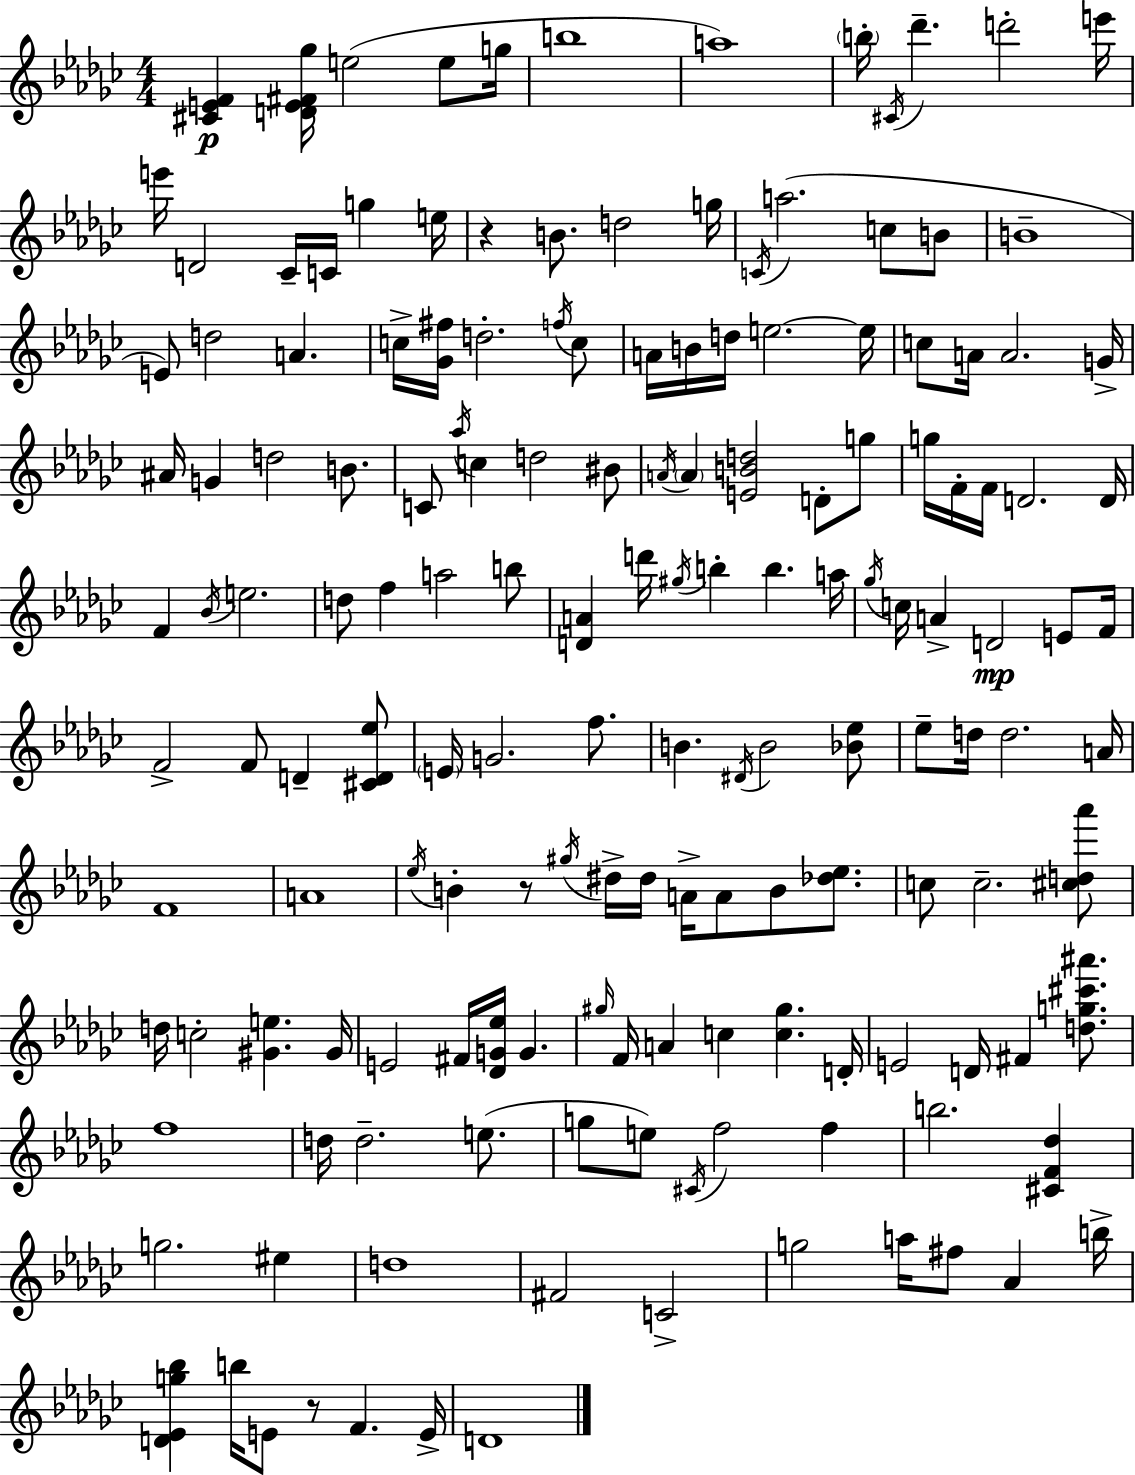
[C#4,E4,F4]/q [D4,E4,F#4,Gb5]/s E5/h E5/e G5/s B5/w A5/w B5/s {C#4/s} Db6/q. D6/h E6/s E6/s D4/h Cb4/s C4/s G5/q E5/s R/q B4/e. D5/h G5/s {C4/s} A5/h. C5/e B4/e B4/w E4/e D5/h A4/q. C5/s [Gb4,F#5]/s D5/h. {F5/s} C5/e A4/s B4/s D5/s E5/h. E5/s C5/e A4/s A4/h. G4/s A#4/s G4/q D5/h B4/e. C4/e {Ab5/s} C5/q D5/h B#4/e {A4/s} A4/q [E4,B4,D5]/h D4/e G5/e G5/s F4/s F4/s D4/h. D4/s F4/q {Bb4/s} E5/h. D5/e F5/q A5/h B5/e [D4,A4]/q D6/s {G#5/s} B5/q B5/q. A5/s {Gb5/s} C5/s A4/q D4/h E4/e F4/s F4/h F4/e D4/q [C#4,D4,Eb5]/e E4/s G4/h. F5/e. B4/q. {D#4/s} B4/h [Bb4,Eb5]/e Eb5/e D5/s D5/h. A4/s F4/w A4/w {Eb5/s} B4/q R/e {G#5/s} D#5/s D#5/s A4/s A4/e B4/e [Db5,Eb5]/e. C5/e C5/h. [C#5,D5,Ab6]/e D5/s C5/h [G#4,E5]/q. G#4/s E4/h F#4/s [Db4,G4,Eb5]/s G4/q. {G#5/s} F4/s A4/q C5/q [C5,G#5]/q. D4/s E4/h D4/s F#4/q [D5,G5,C#6,A#6]/e. F5/w D5/s D5/h. E5/e. G5/e E5/e {C#4/s} F5/h F5/q B5/h. [C#4,F4,Db5]/q G5/h. E#5/q D5/w F#4/h C4/h G5/h A5/s F#5/e Ab4/q B5/s [D4,Eb4,G5,Bb5]/q B5/s E4/e R/e F4/q. E4/s D4/w